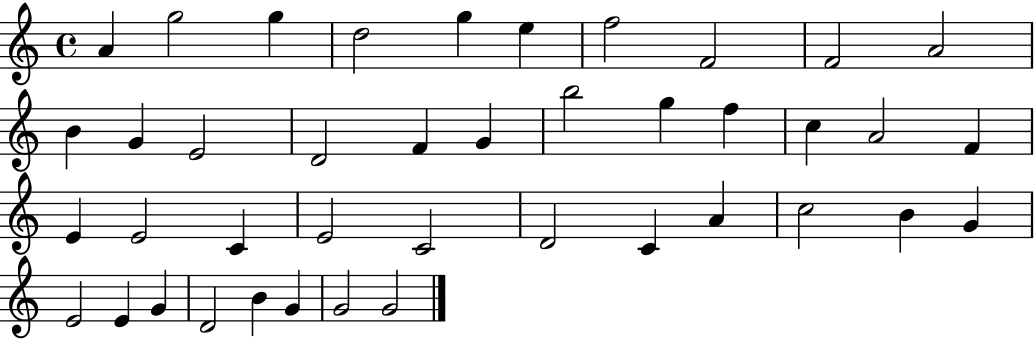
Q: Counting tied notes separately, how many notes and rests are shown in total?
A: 41